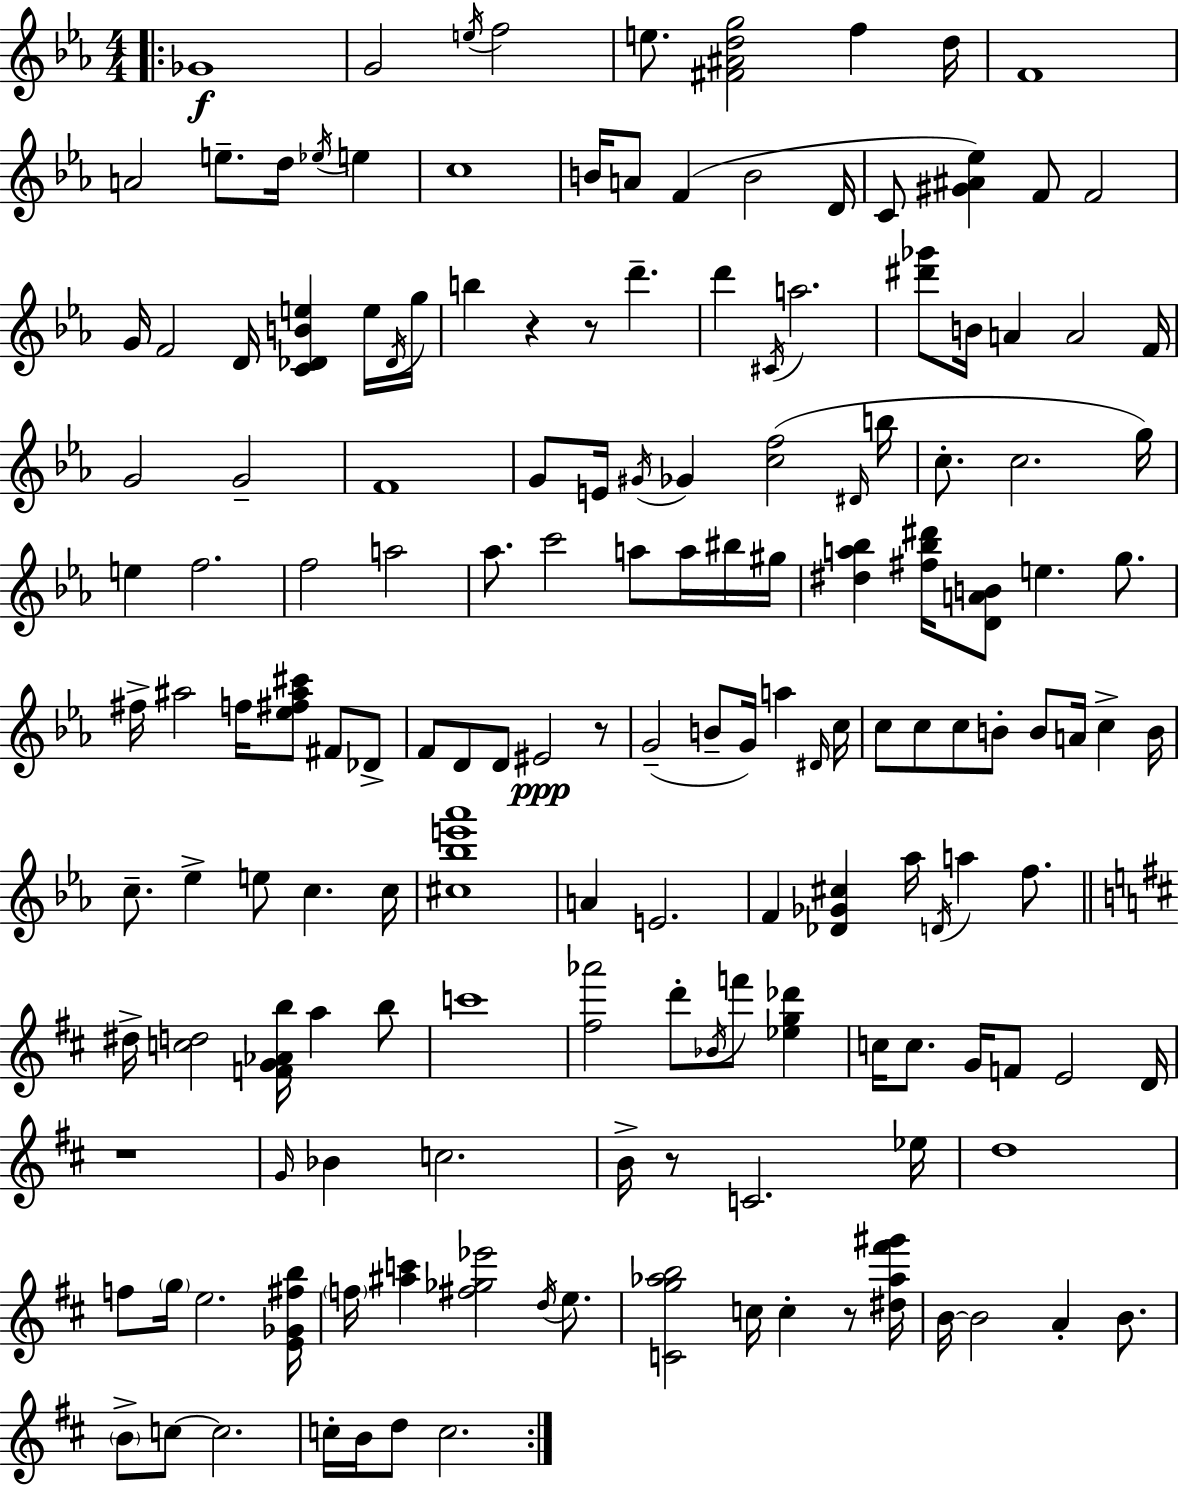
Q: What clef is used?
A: treble